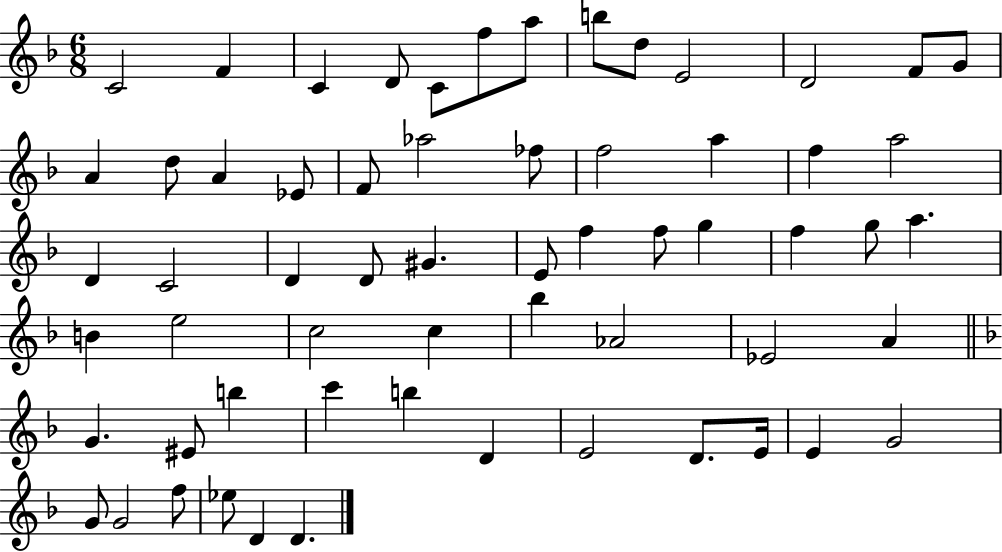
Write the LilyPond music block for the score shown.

{
  \clef treble
  \numericTimeSignature
  \time 6/8
  \key f \major
  c'2 f'4 | c'4 d'8 c'8 f''8 a''8 | b''8 d''8 e'2 | d'2 f'8 g'8 | \break a'4 d''8 a'4 ees'8 | f'8 aes''2 fes''8 | f''2 a''4 | f''4 a''2 | \break d'4 c'2 | d'4 d'8 gis'4. | e'8 f''4 f''8 g''4 | f''4 g''8 a''4. | \break b'4 e''2 | c''2 c''4 | bes''4 aes'2 | ees'2 a'4 | \break \bar "||" \break \key f \major g'4. eis'8 b''4 | c'''4 b''4 d'4 | e'2 d'8. e'16 | e'4 g'2 | \break g'8 g'2 f''8 | ees''8 d'4 d'4. | \bar "|."
}